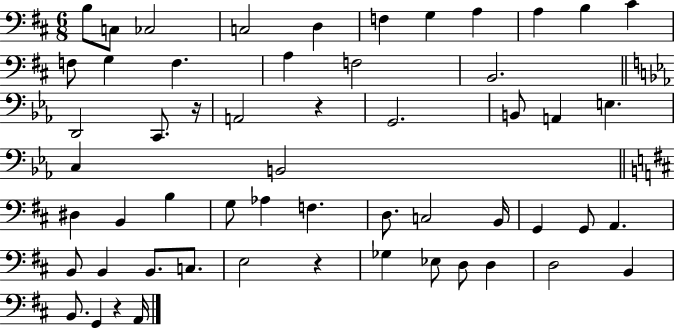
B3/e C3/e Cb3/h C3/h D3/q F3/q G3/q A3/q A3/q B3/q C#4/q F3/e G3/q F3/q. A3/q F3/h B2/h. D2/h C2/e. R/s A2/h R/q G2/h. B2/e A2/q E3/q. C3/q B2/h D#3/q B2/q B3/q G3/e Ab3/q F3/q. D3/e. C3/h B2/s G2/q G2/e A2/q. B2/e B2/q B2/e. C3/e. E3/h R/q Gb3/q Eb3/e D3/e D3/q D3/h B2/q B2/e. G2/q R/q A2/s